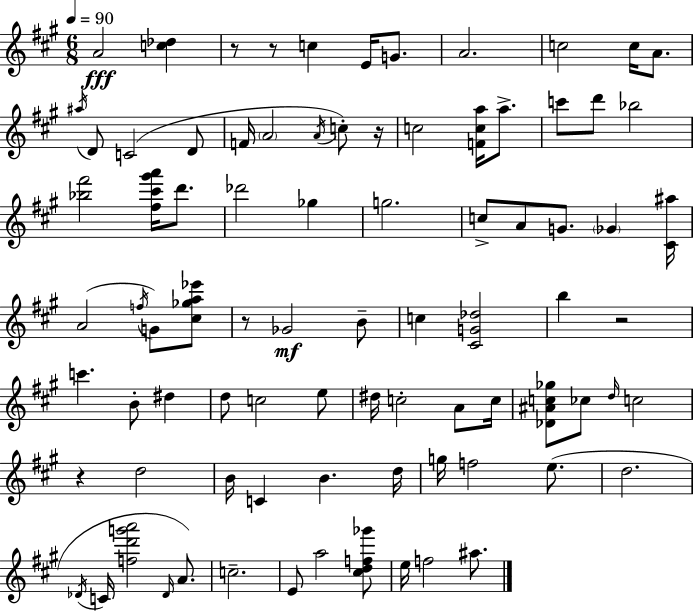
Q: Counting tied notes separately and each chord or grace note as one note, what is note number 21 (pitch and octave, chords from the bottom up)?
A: C6